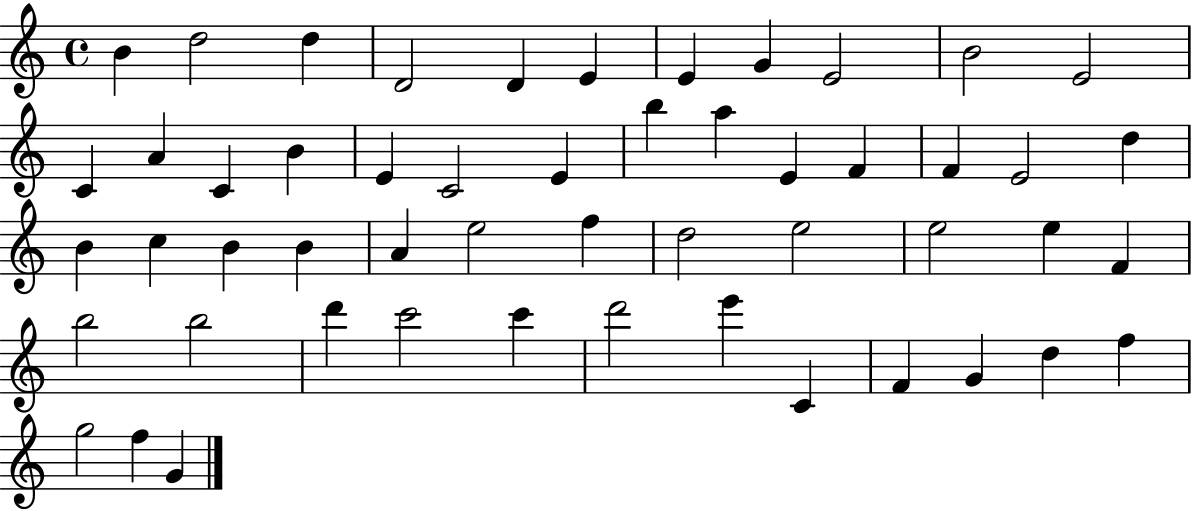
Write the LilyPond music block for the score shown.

{
  \clef treble
  \time 4/4
  \defaultTimeSignature
  \key c \major
  b'4 d''2 d''4 | d'2 d'4 e'4 | e'4 g'4 e'2 | b'2 e'2 | \break c'4 a'4 c'4 b'4 | e'4 c'2 e'4 | b''4 a''4 e'4 f'4 | f'4 e'2 d''4 | \break b'4 c''4 b'4 b'4 | a'4 e''2 f''4 | d''2 e''2 | e''2 e''4 f'4 | \break b''2 b''2 | d'''4 c'''2 c'''4 | d'''2 e'''4 c'4 | f'4 g'4 d''4 f''4 | \break g''2 f''4 g'4 | \bar "|."
}